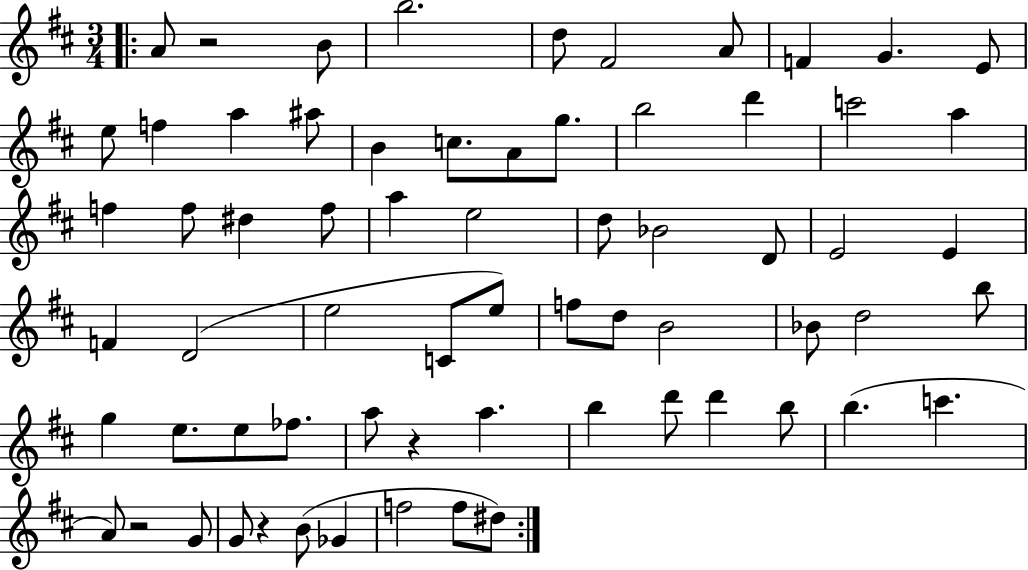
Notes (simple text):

A4/e R/h B4/e B5/h. D5/e F#4/h A4/e F4/q G4/q. E4/e E5/e F5/q A5/q A#5/e B4/q C5/e. A4/e G5/e. B5/h D6/q C6/h A5/q F5/q F5/e D#5/q F5/e A5/q E5/h D5/e Bb4/h D4/e E4/h E4/q F4/q D4/h E5/h C4/e E5/e F5/e D5/e B4/h Bb4/e D5/h B5/e G5/q E5/e. E5/e Fb5/e. A5/e R/q A5/q. B5/q D6/e D6/q B5/e B5/q. C6/q. A4/e R/h G4/e G4/e R/q B4/e Gb4/q F5/h F5/e D#5/e